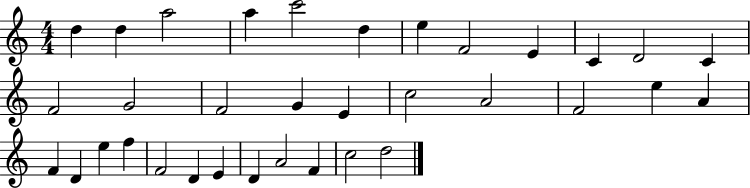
{
  \clef treble
  \numericTimeSignature
  \time 4/4
  \key c \major
  d''4 d''4 a''2 | a''4 c'''2 d''4 | e''4 f'2 e'4 | c'4 d'2 c'4 | \break f'2 g'2 | f'2 g'4 e'4 | c''2 a'2 | f'2 e''4 a'4 | \break f'4 d'4 e''4 f''4 | f'2 d'4 e'4 | d'4 a'2 f'4 | c''2 d''2 | \break \bar "|."
}